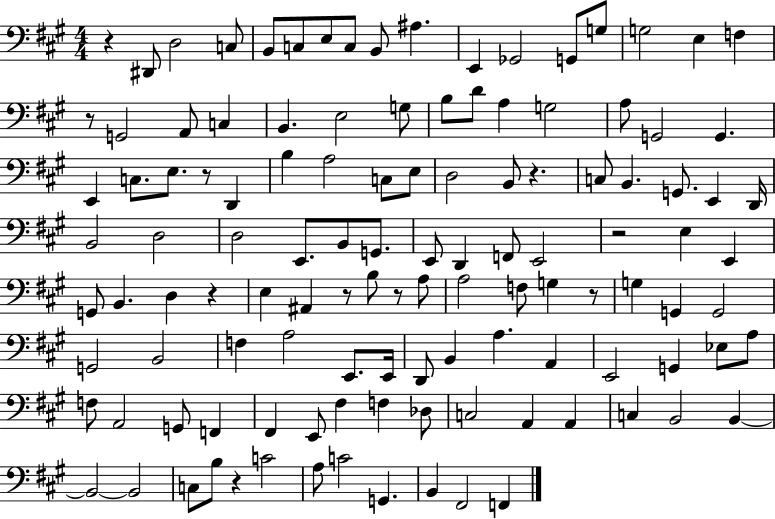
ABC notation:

X:1
T:
M:4/4
L:1/8
K:A clef=bass
z2 ^D,, =D,4 =C, | B,, =C, E, =C, B,, ^A,3 | E,,2 _G,,4 =G,, =G, | =G,4 E,2 =F,2 |
z =G,,4 A,, =C,2 | B,,3 E,4 =G, | B, D A,2 =G,4 | A, =G,,4 =G,,3 |
E,,2 =C,3/2 E,3/2 z D,,2 | B,2 A,4 =C, E, | D,4 B,, z3 | =C, B,,3 =G,,3/2 E,,2 D,,/2 |
B,,4 D,4 | D,4 E,,3/2 B,, =G,,3/2 | E,, D,,2 =F,, E,,4 | z4 E,2 E,,2 |
=G,, B,,3 D,2 z2 | E,2 ^A,,2 z B, z =A, | A,4 =F, =G,2 z | =G,2 =G,,2 =G,,4 |
=G,,4 B,,4 | =F,2 A,4 E,,3/2 E,,/2 | D,, B,,2 A,3 A,,2 | E,,4 =G,,2 _E, A, |
=F, A,,4 =G,, =F,,2 | F,,2 E,, F,2 =F,2 _D, | =C,4 A,,2 A,,2 | =C,2 B,,4 B,,2- |
B,,4- B,,4 | =C, B, z2 =C4 | A, =C4 =G,,3 | B,,2 F,,4 =F,,2 |]